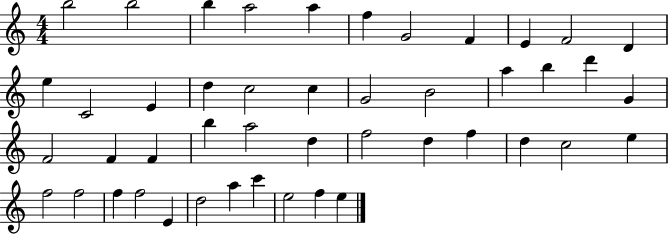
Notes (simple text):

B5/h B5/h B5/q A5/h A5/q F5/q G4/h F4/q E4/q F4/h D4/q E5/q C4/h E4/q D5/q C5/h C5/q G4/h B4/h A5/q B5/q D6/q G4/q F4/h F4/q F4/q B5/q A5/h D5/q F5/h D5/q F5/q D5/q C5/h E5/q F5/h F5/h F5/q F5/h E4/q D5/h A5/q C6/q E5/h F5/q E5/q